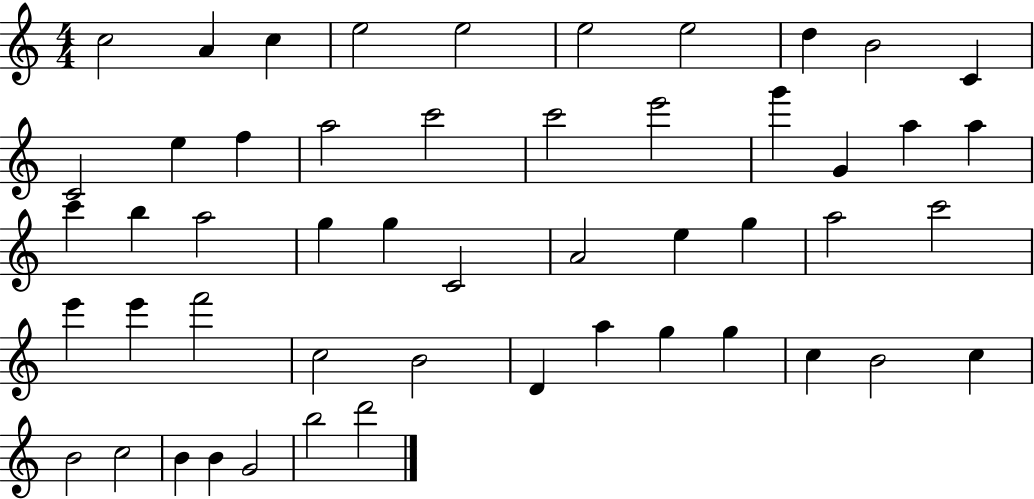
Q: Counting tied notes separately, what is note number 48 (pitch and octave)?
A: B4